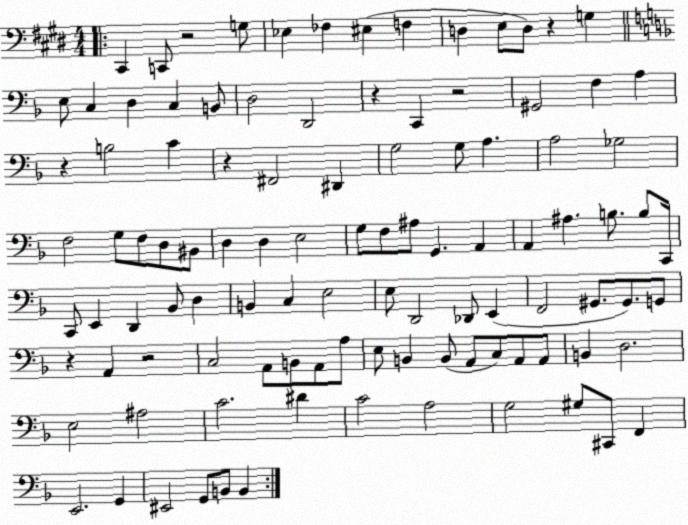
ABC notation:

X:1
T:
M:4/4
L:1/8
K:E clef=bass
|: C,,2 =C,, z4 =G, | _E,2 _F,2 (^E,2 =F,2 | =D,2 E, =D,) z2 =G,2 ||
K:F clef=bass
E, C,2 D,2 C,2 =B,, | D,4 D,,4 | z2 C,,2 z4 | ^G,,4 F,2 A,2 |
z2 =B,4 C2 | z2 ^F,,4 ^D,,2 | G,4 G, A,3 | A,4 _G,4 |
F,4 G, F, D, ^B,, | D,2 D,2 E,4 | G, F, ^A, G,,3 =A,,2 | A,,2 ^A,3 =B,3/2 =B, C,,/2 |
C,, E,,2 D,,2 B,, D,2 | =B,,2 C,2 E,4 | E, D,,4 _D,, (E,,2 | F,,4 ^G,,3/2 ^G,,3/2) =G,, |
z2 A,,2 z4 | C,4 A,, =B,, A,, A, | E, =B,,2 (=B,, A,, C,) A,, A,, | =B,,2 D,6 |
E,4 ^A,4 | C6 ^D2 | C4 A,4 | G,4 ^G, ^C,, F,,2 |
E,,6 G,,2 | ^E,,4 G,, =B,, =B,,2 :|